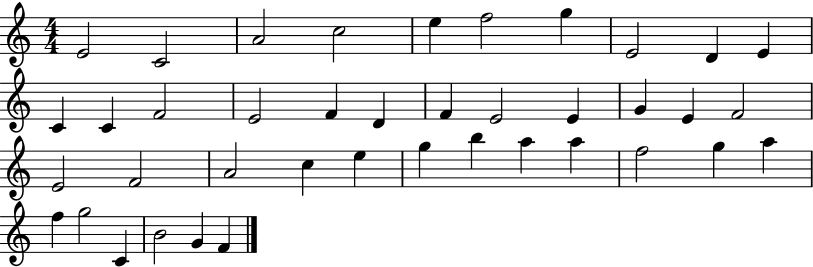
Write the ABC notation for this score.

X:1
T:
M:4/4
L:1/8
K:C
E4 C4 | A4 c4 | e2 f4 g2 | E4 D2 E2 |
C2 C2 F4 | E4 F2 D2 | F2 E4 E2 | G2 E2 F4 |
E4 F4 | A4 c2 e2 | g2 b2 a2 a2 | f4 g2 a2 |
f2 g4 C2 | B4 G2 F2 |]